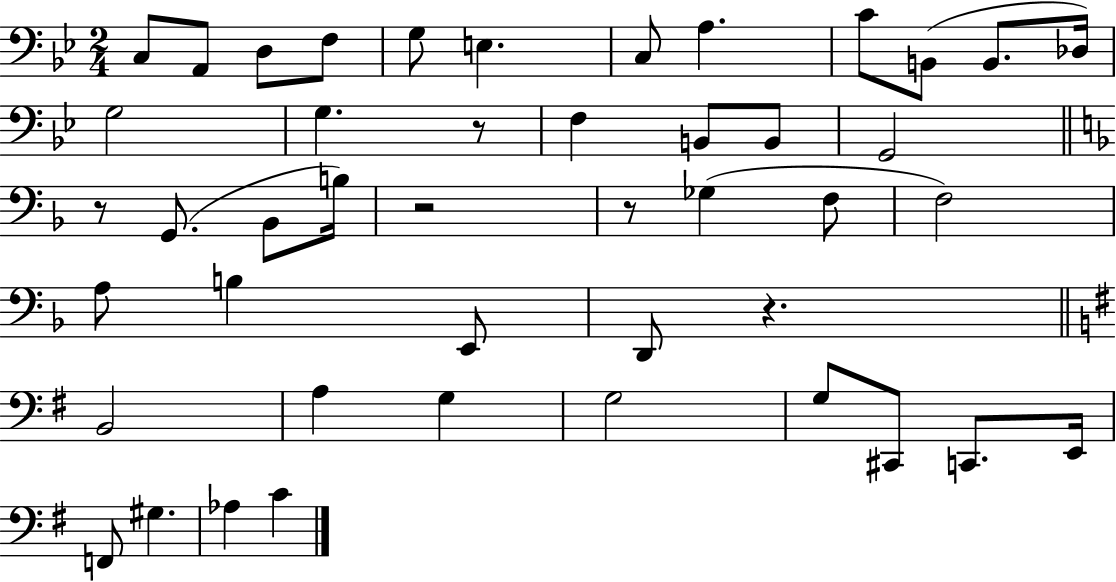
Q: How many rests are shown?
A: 5